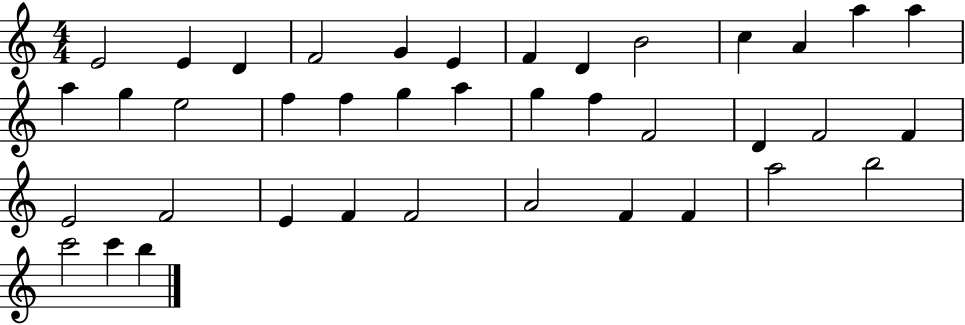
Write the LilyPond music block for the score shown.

{
  \clef treble
  \numericTimeSignature
  \time 4/4
  \key c \major
  e'2 e'4 d'4 | f'2 g'4 e'4 | f'4 d'4 b'2 | c''4 a'4 a''4 a''4 | \break a''4 g''4 e''2 | f''4 f''4 g''4 a''4 | g''4 f''4 f'2 | d'4 f'2 f'4 | \break e'2 f'2 | e'4 f'4 f'2 | a'2 f'4 f'4 | a''2 b''2 | \break c'''2 c'''4 b''4 | \bar "|."
}